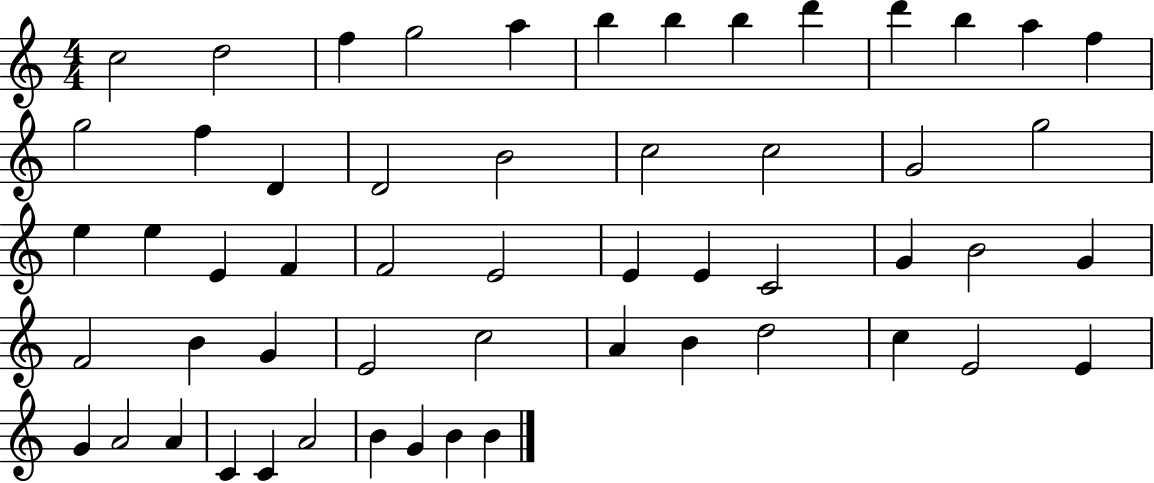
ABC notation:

X:1
T:
M:4/4
L:1/8
K:C
c4 d4 | f2 g4 a2 | b2 b2 b2 d'2 | d'2 b2 a2 f2 |
g4 f2 D2 | D4 B4 | c4 c4 | G4 g4 |
e2 e2 E2 F2 | F4 E4 | E2 E2 C4 | G2 B4 G2 |
F4 B2 G2 | E4 c4 | A2 B2 d4 | c2 E4 E2 |
G2 A4 A2 | C2 C2 A4 | B2 G2 B2 B2 |]